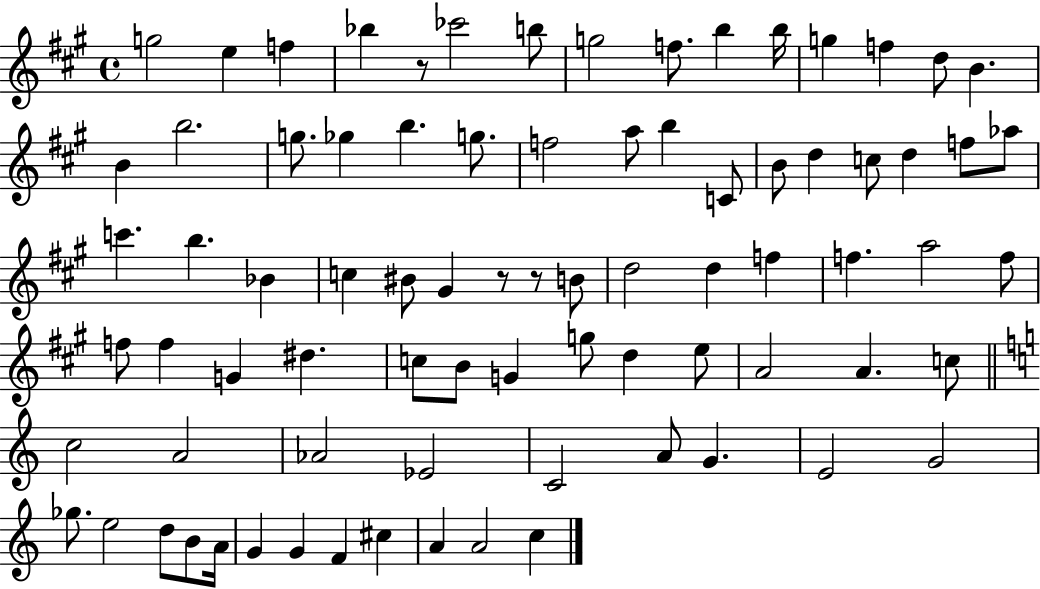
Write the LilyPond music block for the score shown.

{
  \clef treble
  \time 4/4
  \defaultTimeSignature
  \key a \major
  g''2 e''4 f''4 | bes''4 r8 ces'''2 b''8 | g''2 f''8. b''4 b''16 | g''4 f''4 d''8 b'4. | \break b'4 b''2. | g''8. ges''4 b''4. g''8. | f''2 a''8 b''4 c'8 | b'8 d''4 c''8 d''4 f''8 aes''8 | \break c'''4. b''4. bes'4 | c''4 bis'8 gis'4 r8 r8 b'8 | d''2 d''4 f''4 | f''4. a''2 f''8 | \break f''8 f''4 g'4 dis''4. | c''8 b'8 g'4 g''8 d''4 e''8 | a'2 a'4. c''8 | \bar "||" \break \key c \major c''2 a'2 | aes'2 ees'2 | c'2 a'8 g'4. | e'2 g'2 | \break ges''8. e''2 d''8 b'8 a'16 | g'4 g'4 f'4 cis''4 | a'4 a'2 c''4 | \bar "|."
}